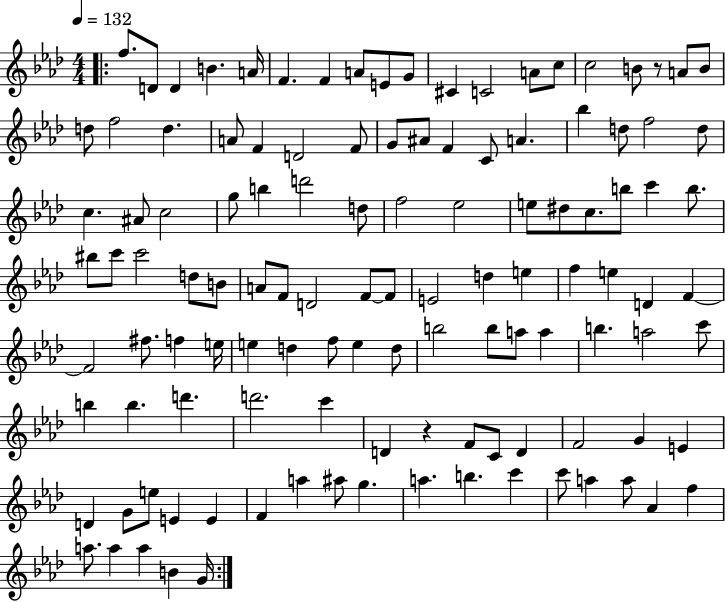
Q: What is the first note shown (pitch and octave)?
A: F5